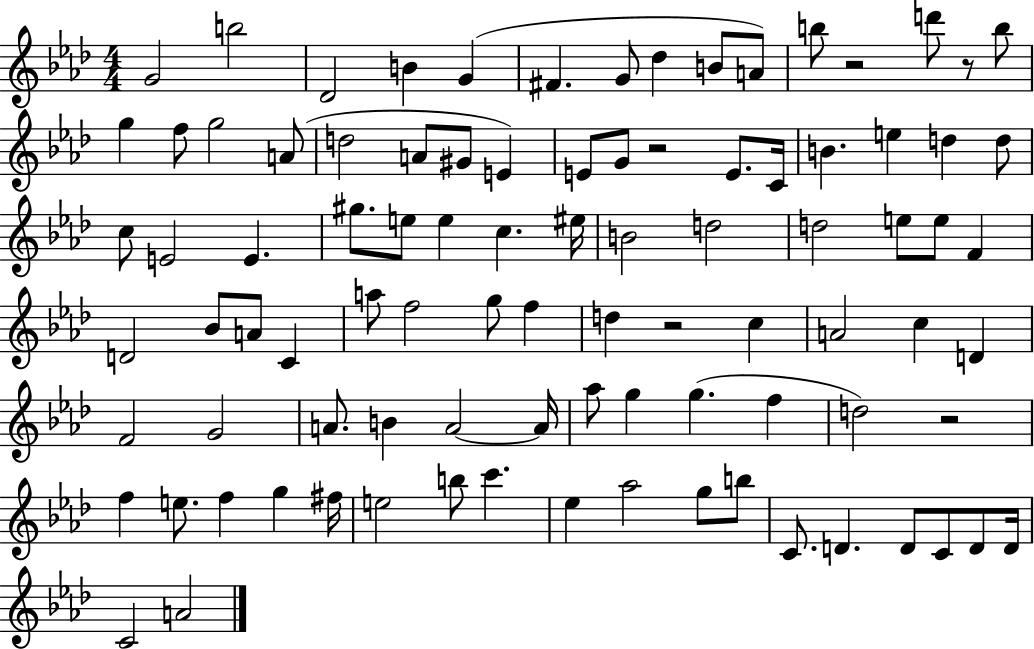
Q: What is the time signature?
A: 4/4